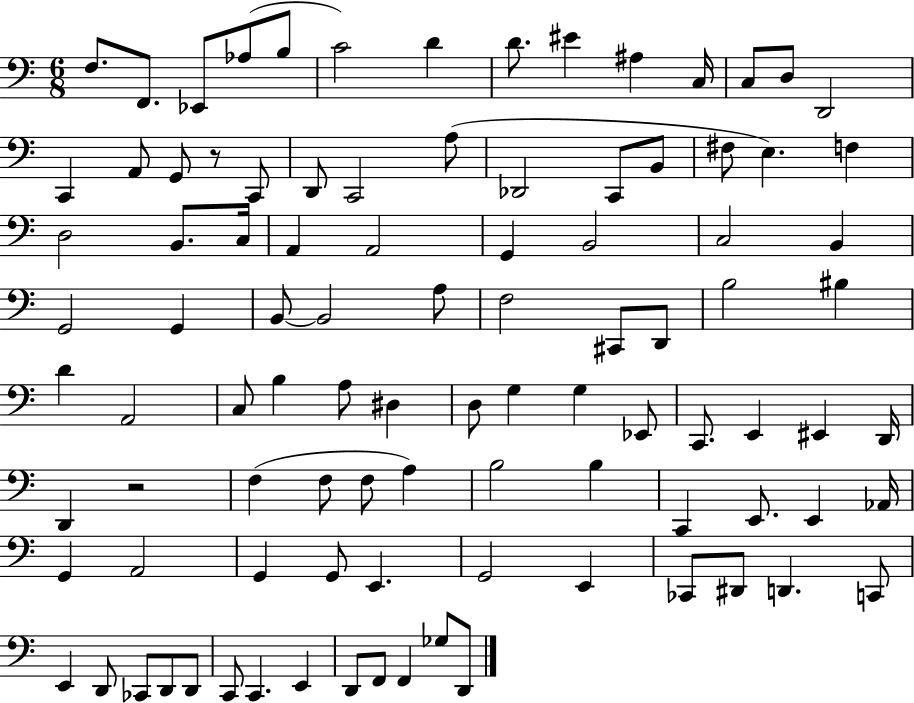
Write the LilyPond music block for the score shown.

{
  \clef bass
  \numericTimeSignature
  \time 6/8
  \key c \major
  f8. f,8. ees,8 aes8( b8 | c'2) d'4 | d'8. eis'4 ais4 c16 | c8 d8 d,2 | \break c,4 a,8 g,8 r8 c,8 | d,8 c,2 a8( | des,2 c,8 b,8 | fis8 e4.) f4 | \break d2 b,8. c16 | a,4 a,2 | g,4 b,2 | c2 b,4 | \break g,2 g,4 | b,8~ b,2 a8 | f2 cis,8 d,8 | b2 bis4 | \break d'4 a,2 | c8 b4 a8 dis4 | d8 g4 g4 ees,8 | c,8. e,4 eis,4 d,16 | \break d,4 r2 | f4( f8 f8 a4) | b2 b4 | c,4 e,8. e,4 aes,16 | \break g,4 a,2 | g,4 g,8 e,4. | g,2 e,4 | ces,8 dis,8 d,4. c,8 | \break e,4 d,8 ces,8 d,8 d,8 | c,8 c,4. e,4 | d,8 f,8 f,4 ges8 d,8 | \bar "|."
}